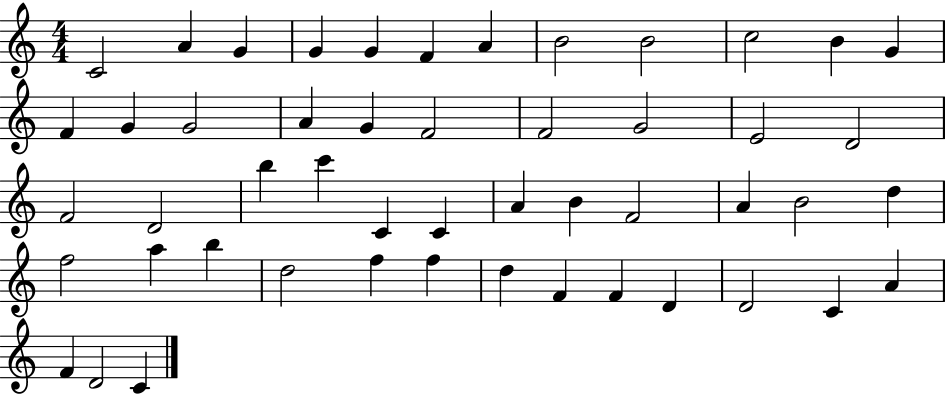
{
  \clef treble
  \numericTimeSignature
  \time 4/4
  \key c \major
  c'2 a'4 g'4 | g'4 g'4 f'4 a'4 | b'2 b'2 | c''2 b'4 g'4 | \break f'4 g'4 g'2 | a'4 g'4 f'2 | f'2 g'2 | e'2 d'2 | \break f'2 d'2 | b''4 c'''4 c'4 c'4 | a'4 b'4 f'2 | a'4 b'2 d''4 | \break f''2 a''4 b''4 | d''2 f''4 f''4 | d''4 f'4 f'4 d'4 | d'2 c'4 a'4 | \break f'4 d'2 c'4 | \bar "|."
}